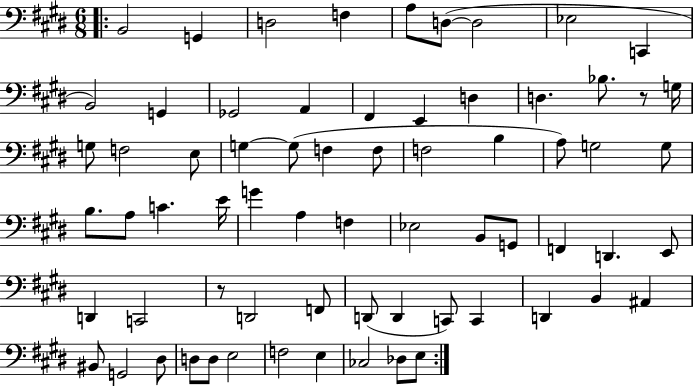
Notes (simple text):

B2/h G2/q D3/h F3/q A3/e D3/e D3/h Eb3/h C2/q B2/h G2/q Gb2/h A2/q F#2/q E2/q D3/q D3/q. Bb3/e. R/e G3/s G3/e F3/h E3/e G3/q G3/e F3/q F3/e F3/h B3/q A3/e G3/h G3/e B3/e. A3/e C4/q. E4/s G4/q A3/q F3/q Eb3/h B2/e G2/e F2/q D2/q. E2/e D2/q C2/h R/e D2/h F2/e D2/e D2/q C2/e C2/q D2/q B2/q A#2/q B#2/e G2/h D#3/e D3/e D3/e E3/h F3/h E3/q Cb3/h Db3/e E3/e